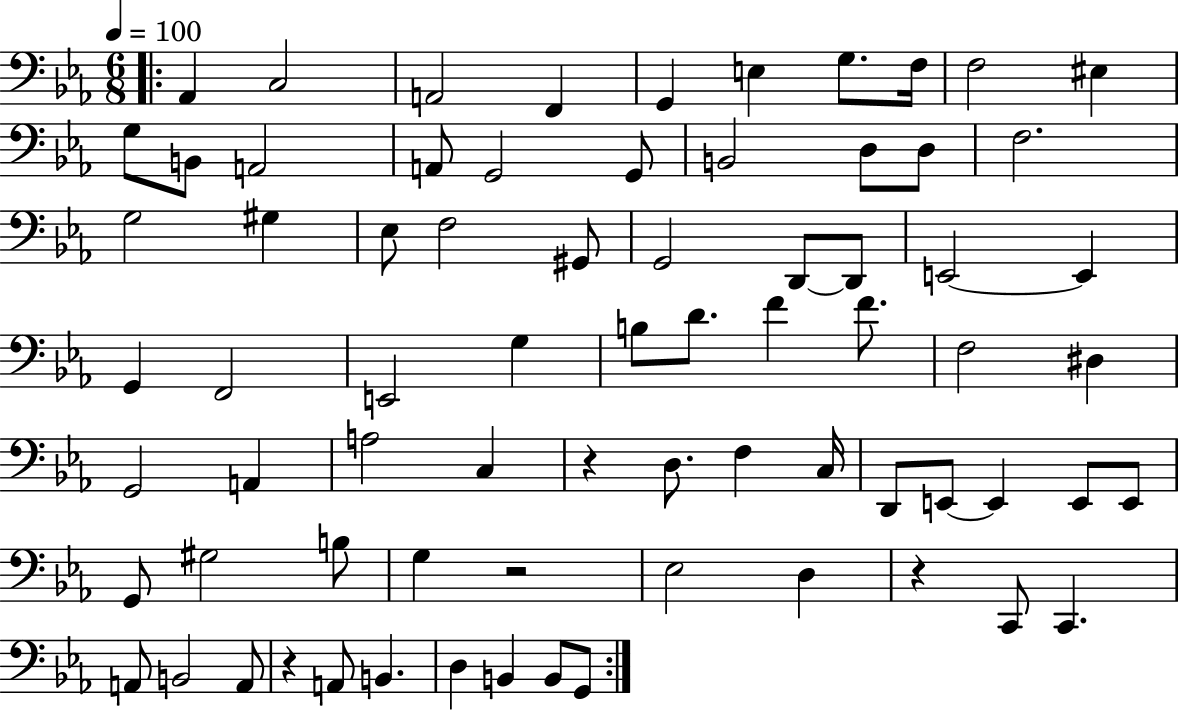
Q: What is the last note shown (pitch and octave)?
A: G2